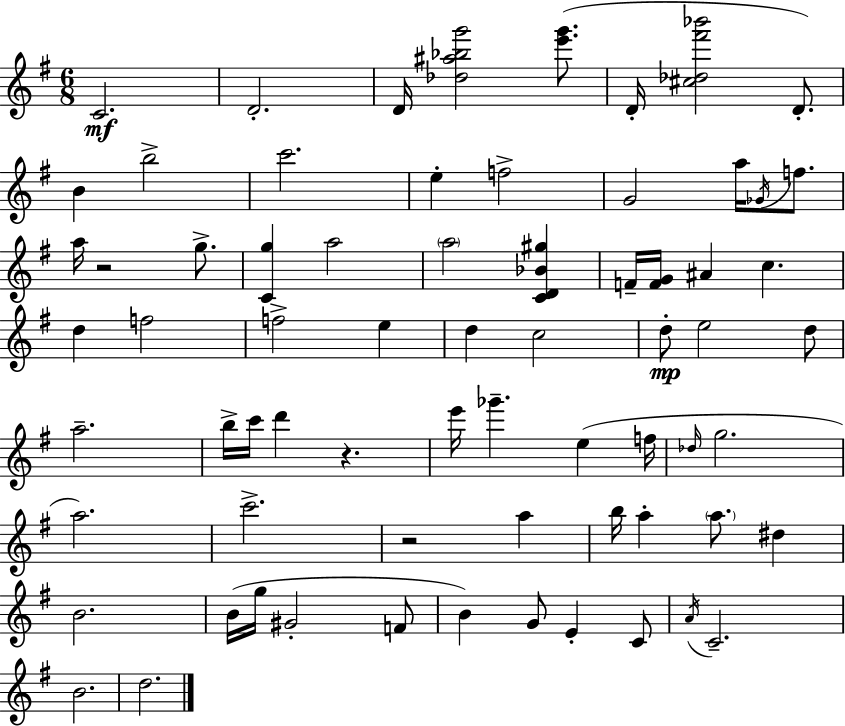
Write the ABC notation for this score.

X:1
T:
M:6/8
L:1/8
K:G
!mf!C6 | .D6 | D/2 [_d^a_bg']4 ([e'g']3/2 | .D/2 [^c_df'_b']4 .=D3/2) |
B2 !accent!b4 | c'6 | .e2 !accent!=f4 | G4 a/2 {/_G/2} =f3/2 |
a/2 z4 !accent!g3/2 | [Cg]2 a4 | a4 [CD_B^g]2 | !tenuto!=F/2 [=FG]/2 ^A2 c3 |
d2 =f4 | !accent!=f4 e2 | d2 c4 | !mp!.d e4 d |
!tenuto!a6 | !accent!b/2 c'/2 d'2 z3 | e'/2 !tenuto!_g'3 (e2 =f/2 | {_d/2} g6 |
a6) | !accent!c'6 | z4 a2 | b/2 .a2 a3/2 ^d2 |
B6 | (B/2 g/2 .^G4 =F | B2) G .E2 C | {/A/2} !tenuto!C6 |
B6 | d6 |]